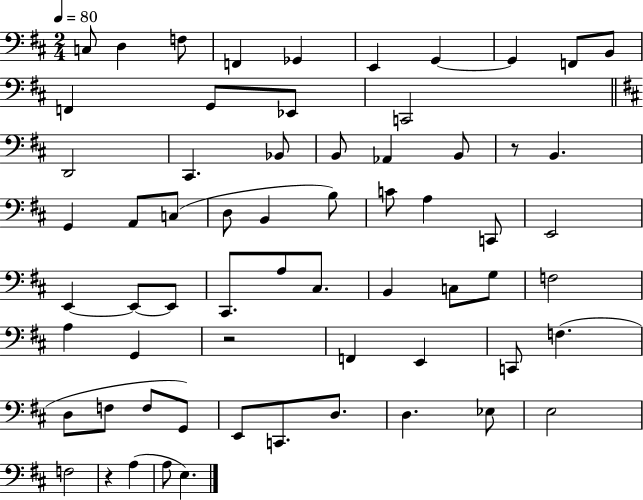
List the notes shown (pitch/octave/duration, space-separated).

C3/e D3/q F3/e F2/q Gb2/q E2/q G2/q G2/q F2/e B2/e F2/q G2/e Eb2/e C2/h D2/h C#2/q. Bb2/e B2/e Ab2/q B2/e R/e B2/q. G2/q A2/e C3/e D3/e B2/q B3/e C4/e A3/q C2/e E2/h E2/q E2/e E2/e C#2/e. A3/e C#3/e. B2/q C3/e G3/e F3/h A3/q G2/q R/h F2/q E2/q C2/e F3/q. D3/e F3/e F3/e G2/e E2/e C2/e. D3/e. D3/q. Eb3/e E3/h F3/h R/q A3/q A3/e E3/q.